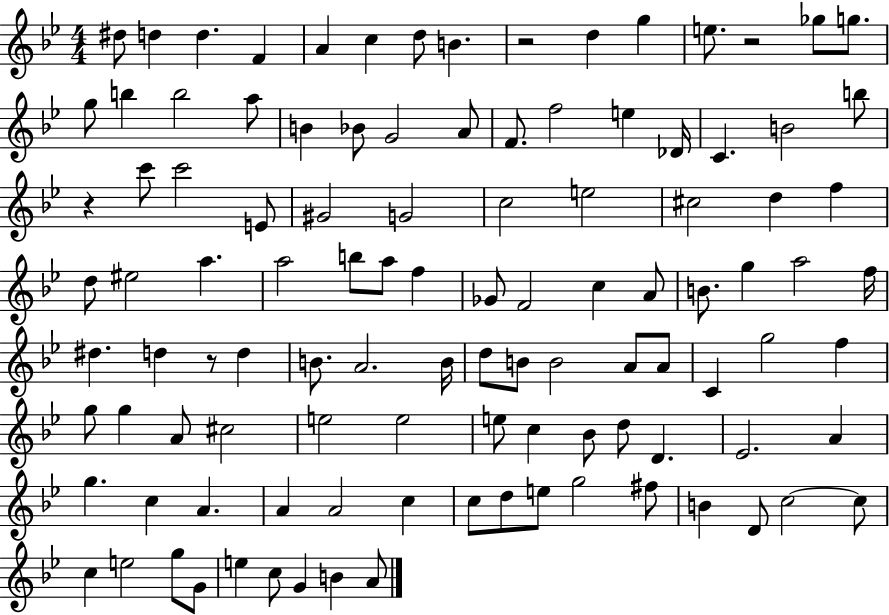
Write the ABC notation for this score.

X:1
T:
M:4/4
L:1/8
K:Bb
^d =d2 =d3 F2 | A2 c2 d =B3 | z4 d2 g2 | =e3/2 z4 _g =g3/2 |
g =b2 =b4 a | =B2 _B G4 A | F3/2 f4 =e2 _D/2 | C3 =B4 =b |
z2 c' c'4 =E | ^G4 =G4 | c4 =e4 | ^c4 d2 f2 |
d ^e4 a3 | a4 =b a f2 | _G F4 c2 A | =B3/2 g2 a4 f/2 |
^d3 =d2 z =d2 | =B3/2 A6 =B/2 | d =B =B4 A A | C2 g4 f2 |
g g2 A ^c4 | =e4 =e4 | =e c2 B d D3 | E6 A2 |
g3 c2 A3 | A2 A4 c2 | c d =e g4 ^f | =B2 D c4- c |
c2 =e4 g G | =e2 c G2 =B2 A |]